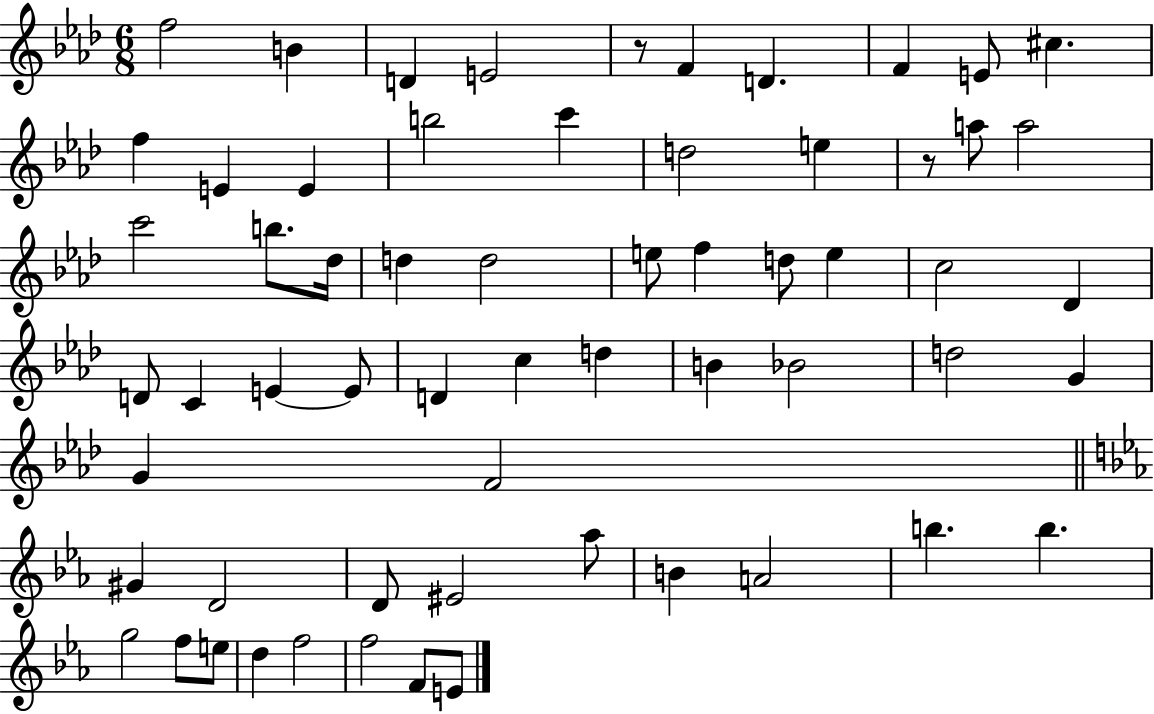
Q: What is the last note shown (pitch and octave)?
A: E4